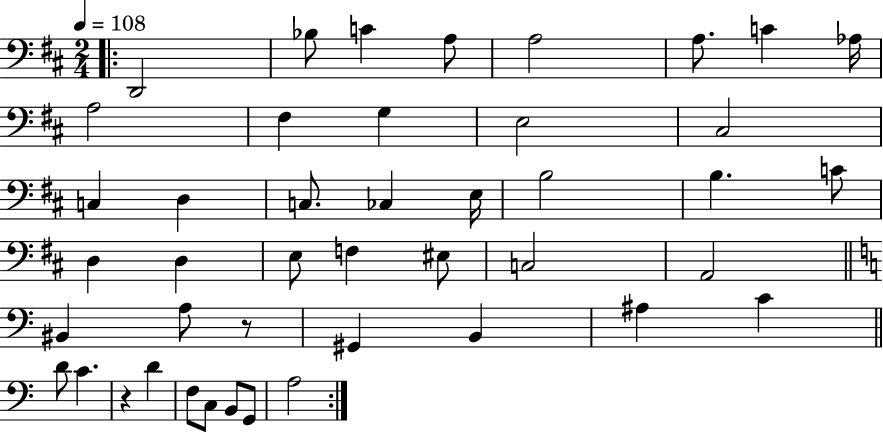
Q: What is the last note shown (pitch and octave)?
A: A3